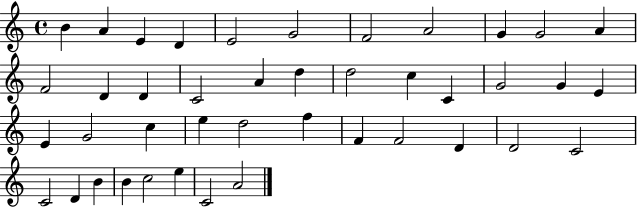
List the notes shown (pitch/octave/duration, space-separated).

B4/q A4/q E4/q D4/q E4/h G4/h F4/h A4/h G4/q G4/h A4/q F4/h D4/q D4/q C4/h A4/q D5/q D5/h C5/q C4/q G4/h G4/q E4/q E4/q G4/h C5/q E5/q D5/h F5/q F4/q F4/h D4/q D4/h C4/h C4/h D4/q B4/q B4/q C5/h E5/q C4/h A4/h